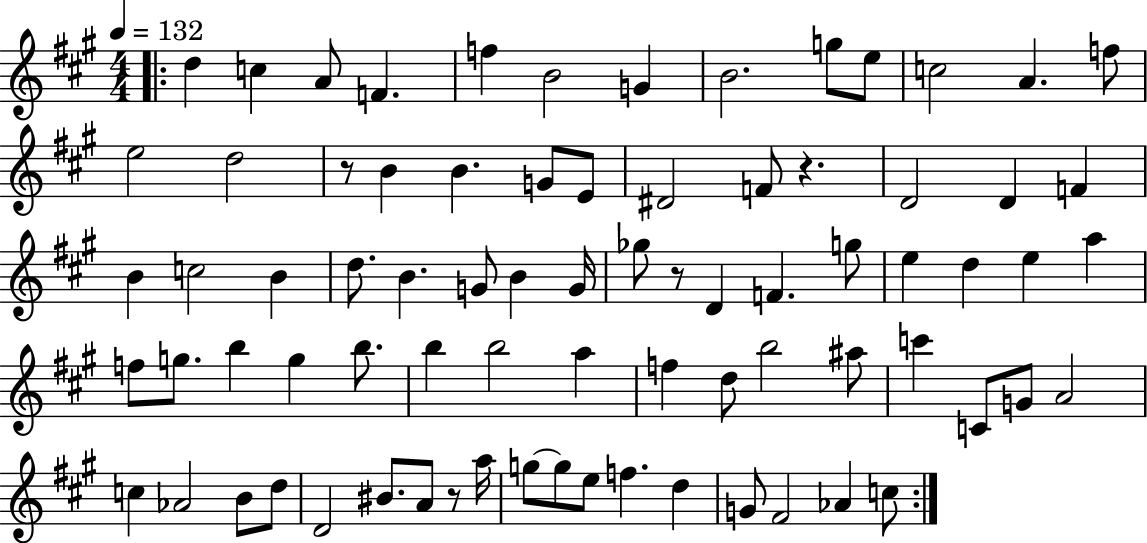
{
  \clef treble
  \numericTimeSignature
  \time 4/4
  \key a \major
  \tempo 4 = 132
  \repeat volta 2 { \bar ".|:" d''4 c''4 a'8 f'4. | f''4 b'2 g'4 | b'2. g''8 e''8 | c''2 a'4. f''8 | \break e''2 d''2 | r8 b'4 b'4. g'8 e'8 | dis'2 f'8 r4. | d'2 d'4 f'4 | \break b'4 c''2 b'4 | d''8. b'4. g'8 b'4 g'16 | ges''8 r8 d'4 f'4. g''8 | e''4 d''4 e''4 a''4 | \break f''8 g''8. b''4 g''4 b''8. | b''4 b''2 a''4 | f''4 d''8 b''2 ais''8 | c'''4 c'8 g'8 a'2 | \break c''4 aes'2 b'8 d''8 | d'2 bis'8. a'8 r8 a''16 | g''8~ g''8 e''8 f''4. d''4 | g'8 fis'2 aes'4 c''8 | \break }
}